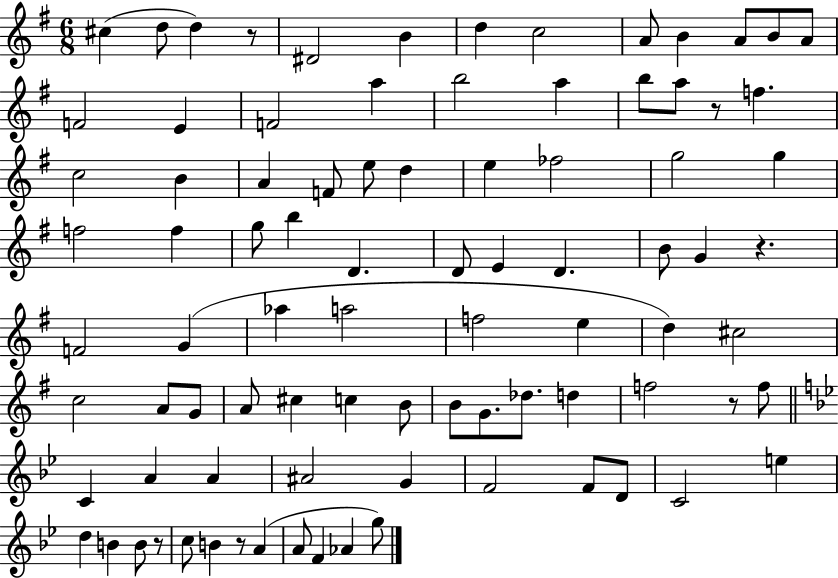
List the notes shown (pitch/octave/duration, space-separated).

C#5/q D5/e D5/q R/e D#4/h B4/q D5/q C5/h A4/e B4/q A4/e B4/e A4/e F4/h E4/q F4/h A5/q B5/h A5/q B5/e A5/e R/e F5/q. C5/h B4/q A4/q F4/e E5/e D5/q E5/q Fb5/h G5/h G5/q F5/h F5/q G5/e B5/q D4/q. D4/e E4/q D4/q. B4/e G4/q R/q. F4/h G4/q Ab5/q A5/h F5/h E5/q D5/q C#5/h C5/h A4/e G4/e A4/e C#5/q C5/q B4/e B4/e G4/e. Db5/e. D5/q F5/h R/e F5/e C4/q A4/q A4/q A#4/h G4/q F4/h F4/e D4/e C4/h E5/q D5/q B4/q B4/e R/e C5/e B4/q R/e A4/q A4/e F4/q Ab4/q G5/e